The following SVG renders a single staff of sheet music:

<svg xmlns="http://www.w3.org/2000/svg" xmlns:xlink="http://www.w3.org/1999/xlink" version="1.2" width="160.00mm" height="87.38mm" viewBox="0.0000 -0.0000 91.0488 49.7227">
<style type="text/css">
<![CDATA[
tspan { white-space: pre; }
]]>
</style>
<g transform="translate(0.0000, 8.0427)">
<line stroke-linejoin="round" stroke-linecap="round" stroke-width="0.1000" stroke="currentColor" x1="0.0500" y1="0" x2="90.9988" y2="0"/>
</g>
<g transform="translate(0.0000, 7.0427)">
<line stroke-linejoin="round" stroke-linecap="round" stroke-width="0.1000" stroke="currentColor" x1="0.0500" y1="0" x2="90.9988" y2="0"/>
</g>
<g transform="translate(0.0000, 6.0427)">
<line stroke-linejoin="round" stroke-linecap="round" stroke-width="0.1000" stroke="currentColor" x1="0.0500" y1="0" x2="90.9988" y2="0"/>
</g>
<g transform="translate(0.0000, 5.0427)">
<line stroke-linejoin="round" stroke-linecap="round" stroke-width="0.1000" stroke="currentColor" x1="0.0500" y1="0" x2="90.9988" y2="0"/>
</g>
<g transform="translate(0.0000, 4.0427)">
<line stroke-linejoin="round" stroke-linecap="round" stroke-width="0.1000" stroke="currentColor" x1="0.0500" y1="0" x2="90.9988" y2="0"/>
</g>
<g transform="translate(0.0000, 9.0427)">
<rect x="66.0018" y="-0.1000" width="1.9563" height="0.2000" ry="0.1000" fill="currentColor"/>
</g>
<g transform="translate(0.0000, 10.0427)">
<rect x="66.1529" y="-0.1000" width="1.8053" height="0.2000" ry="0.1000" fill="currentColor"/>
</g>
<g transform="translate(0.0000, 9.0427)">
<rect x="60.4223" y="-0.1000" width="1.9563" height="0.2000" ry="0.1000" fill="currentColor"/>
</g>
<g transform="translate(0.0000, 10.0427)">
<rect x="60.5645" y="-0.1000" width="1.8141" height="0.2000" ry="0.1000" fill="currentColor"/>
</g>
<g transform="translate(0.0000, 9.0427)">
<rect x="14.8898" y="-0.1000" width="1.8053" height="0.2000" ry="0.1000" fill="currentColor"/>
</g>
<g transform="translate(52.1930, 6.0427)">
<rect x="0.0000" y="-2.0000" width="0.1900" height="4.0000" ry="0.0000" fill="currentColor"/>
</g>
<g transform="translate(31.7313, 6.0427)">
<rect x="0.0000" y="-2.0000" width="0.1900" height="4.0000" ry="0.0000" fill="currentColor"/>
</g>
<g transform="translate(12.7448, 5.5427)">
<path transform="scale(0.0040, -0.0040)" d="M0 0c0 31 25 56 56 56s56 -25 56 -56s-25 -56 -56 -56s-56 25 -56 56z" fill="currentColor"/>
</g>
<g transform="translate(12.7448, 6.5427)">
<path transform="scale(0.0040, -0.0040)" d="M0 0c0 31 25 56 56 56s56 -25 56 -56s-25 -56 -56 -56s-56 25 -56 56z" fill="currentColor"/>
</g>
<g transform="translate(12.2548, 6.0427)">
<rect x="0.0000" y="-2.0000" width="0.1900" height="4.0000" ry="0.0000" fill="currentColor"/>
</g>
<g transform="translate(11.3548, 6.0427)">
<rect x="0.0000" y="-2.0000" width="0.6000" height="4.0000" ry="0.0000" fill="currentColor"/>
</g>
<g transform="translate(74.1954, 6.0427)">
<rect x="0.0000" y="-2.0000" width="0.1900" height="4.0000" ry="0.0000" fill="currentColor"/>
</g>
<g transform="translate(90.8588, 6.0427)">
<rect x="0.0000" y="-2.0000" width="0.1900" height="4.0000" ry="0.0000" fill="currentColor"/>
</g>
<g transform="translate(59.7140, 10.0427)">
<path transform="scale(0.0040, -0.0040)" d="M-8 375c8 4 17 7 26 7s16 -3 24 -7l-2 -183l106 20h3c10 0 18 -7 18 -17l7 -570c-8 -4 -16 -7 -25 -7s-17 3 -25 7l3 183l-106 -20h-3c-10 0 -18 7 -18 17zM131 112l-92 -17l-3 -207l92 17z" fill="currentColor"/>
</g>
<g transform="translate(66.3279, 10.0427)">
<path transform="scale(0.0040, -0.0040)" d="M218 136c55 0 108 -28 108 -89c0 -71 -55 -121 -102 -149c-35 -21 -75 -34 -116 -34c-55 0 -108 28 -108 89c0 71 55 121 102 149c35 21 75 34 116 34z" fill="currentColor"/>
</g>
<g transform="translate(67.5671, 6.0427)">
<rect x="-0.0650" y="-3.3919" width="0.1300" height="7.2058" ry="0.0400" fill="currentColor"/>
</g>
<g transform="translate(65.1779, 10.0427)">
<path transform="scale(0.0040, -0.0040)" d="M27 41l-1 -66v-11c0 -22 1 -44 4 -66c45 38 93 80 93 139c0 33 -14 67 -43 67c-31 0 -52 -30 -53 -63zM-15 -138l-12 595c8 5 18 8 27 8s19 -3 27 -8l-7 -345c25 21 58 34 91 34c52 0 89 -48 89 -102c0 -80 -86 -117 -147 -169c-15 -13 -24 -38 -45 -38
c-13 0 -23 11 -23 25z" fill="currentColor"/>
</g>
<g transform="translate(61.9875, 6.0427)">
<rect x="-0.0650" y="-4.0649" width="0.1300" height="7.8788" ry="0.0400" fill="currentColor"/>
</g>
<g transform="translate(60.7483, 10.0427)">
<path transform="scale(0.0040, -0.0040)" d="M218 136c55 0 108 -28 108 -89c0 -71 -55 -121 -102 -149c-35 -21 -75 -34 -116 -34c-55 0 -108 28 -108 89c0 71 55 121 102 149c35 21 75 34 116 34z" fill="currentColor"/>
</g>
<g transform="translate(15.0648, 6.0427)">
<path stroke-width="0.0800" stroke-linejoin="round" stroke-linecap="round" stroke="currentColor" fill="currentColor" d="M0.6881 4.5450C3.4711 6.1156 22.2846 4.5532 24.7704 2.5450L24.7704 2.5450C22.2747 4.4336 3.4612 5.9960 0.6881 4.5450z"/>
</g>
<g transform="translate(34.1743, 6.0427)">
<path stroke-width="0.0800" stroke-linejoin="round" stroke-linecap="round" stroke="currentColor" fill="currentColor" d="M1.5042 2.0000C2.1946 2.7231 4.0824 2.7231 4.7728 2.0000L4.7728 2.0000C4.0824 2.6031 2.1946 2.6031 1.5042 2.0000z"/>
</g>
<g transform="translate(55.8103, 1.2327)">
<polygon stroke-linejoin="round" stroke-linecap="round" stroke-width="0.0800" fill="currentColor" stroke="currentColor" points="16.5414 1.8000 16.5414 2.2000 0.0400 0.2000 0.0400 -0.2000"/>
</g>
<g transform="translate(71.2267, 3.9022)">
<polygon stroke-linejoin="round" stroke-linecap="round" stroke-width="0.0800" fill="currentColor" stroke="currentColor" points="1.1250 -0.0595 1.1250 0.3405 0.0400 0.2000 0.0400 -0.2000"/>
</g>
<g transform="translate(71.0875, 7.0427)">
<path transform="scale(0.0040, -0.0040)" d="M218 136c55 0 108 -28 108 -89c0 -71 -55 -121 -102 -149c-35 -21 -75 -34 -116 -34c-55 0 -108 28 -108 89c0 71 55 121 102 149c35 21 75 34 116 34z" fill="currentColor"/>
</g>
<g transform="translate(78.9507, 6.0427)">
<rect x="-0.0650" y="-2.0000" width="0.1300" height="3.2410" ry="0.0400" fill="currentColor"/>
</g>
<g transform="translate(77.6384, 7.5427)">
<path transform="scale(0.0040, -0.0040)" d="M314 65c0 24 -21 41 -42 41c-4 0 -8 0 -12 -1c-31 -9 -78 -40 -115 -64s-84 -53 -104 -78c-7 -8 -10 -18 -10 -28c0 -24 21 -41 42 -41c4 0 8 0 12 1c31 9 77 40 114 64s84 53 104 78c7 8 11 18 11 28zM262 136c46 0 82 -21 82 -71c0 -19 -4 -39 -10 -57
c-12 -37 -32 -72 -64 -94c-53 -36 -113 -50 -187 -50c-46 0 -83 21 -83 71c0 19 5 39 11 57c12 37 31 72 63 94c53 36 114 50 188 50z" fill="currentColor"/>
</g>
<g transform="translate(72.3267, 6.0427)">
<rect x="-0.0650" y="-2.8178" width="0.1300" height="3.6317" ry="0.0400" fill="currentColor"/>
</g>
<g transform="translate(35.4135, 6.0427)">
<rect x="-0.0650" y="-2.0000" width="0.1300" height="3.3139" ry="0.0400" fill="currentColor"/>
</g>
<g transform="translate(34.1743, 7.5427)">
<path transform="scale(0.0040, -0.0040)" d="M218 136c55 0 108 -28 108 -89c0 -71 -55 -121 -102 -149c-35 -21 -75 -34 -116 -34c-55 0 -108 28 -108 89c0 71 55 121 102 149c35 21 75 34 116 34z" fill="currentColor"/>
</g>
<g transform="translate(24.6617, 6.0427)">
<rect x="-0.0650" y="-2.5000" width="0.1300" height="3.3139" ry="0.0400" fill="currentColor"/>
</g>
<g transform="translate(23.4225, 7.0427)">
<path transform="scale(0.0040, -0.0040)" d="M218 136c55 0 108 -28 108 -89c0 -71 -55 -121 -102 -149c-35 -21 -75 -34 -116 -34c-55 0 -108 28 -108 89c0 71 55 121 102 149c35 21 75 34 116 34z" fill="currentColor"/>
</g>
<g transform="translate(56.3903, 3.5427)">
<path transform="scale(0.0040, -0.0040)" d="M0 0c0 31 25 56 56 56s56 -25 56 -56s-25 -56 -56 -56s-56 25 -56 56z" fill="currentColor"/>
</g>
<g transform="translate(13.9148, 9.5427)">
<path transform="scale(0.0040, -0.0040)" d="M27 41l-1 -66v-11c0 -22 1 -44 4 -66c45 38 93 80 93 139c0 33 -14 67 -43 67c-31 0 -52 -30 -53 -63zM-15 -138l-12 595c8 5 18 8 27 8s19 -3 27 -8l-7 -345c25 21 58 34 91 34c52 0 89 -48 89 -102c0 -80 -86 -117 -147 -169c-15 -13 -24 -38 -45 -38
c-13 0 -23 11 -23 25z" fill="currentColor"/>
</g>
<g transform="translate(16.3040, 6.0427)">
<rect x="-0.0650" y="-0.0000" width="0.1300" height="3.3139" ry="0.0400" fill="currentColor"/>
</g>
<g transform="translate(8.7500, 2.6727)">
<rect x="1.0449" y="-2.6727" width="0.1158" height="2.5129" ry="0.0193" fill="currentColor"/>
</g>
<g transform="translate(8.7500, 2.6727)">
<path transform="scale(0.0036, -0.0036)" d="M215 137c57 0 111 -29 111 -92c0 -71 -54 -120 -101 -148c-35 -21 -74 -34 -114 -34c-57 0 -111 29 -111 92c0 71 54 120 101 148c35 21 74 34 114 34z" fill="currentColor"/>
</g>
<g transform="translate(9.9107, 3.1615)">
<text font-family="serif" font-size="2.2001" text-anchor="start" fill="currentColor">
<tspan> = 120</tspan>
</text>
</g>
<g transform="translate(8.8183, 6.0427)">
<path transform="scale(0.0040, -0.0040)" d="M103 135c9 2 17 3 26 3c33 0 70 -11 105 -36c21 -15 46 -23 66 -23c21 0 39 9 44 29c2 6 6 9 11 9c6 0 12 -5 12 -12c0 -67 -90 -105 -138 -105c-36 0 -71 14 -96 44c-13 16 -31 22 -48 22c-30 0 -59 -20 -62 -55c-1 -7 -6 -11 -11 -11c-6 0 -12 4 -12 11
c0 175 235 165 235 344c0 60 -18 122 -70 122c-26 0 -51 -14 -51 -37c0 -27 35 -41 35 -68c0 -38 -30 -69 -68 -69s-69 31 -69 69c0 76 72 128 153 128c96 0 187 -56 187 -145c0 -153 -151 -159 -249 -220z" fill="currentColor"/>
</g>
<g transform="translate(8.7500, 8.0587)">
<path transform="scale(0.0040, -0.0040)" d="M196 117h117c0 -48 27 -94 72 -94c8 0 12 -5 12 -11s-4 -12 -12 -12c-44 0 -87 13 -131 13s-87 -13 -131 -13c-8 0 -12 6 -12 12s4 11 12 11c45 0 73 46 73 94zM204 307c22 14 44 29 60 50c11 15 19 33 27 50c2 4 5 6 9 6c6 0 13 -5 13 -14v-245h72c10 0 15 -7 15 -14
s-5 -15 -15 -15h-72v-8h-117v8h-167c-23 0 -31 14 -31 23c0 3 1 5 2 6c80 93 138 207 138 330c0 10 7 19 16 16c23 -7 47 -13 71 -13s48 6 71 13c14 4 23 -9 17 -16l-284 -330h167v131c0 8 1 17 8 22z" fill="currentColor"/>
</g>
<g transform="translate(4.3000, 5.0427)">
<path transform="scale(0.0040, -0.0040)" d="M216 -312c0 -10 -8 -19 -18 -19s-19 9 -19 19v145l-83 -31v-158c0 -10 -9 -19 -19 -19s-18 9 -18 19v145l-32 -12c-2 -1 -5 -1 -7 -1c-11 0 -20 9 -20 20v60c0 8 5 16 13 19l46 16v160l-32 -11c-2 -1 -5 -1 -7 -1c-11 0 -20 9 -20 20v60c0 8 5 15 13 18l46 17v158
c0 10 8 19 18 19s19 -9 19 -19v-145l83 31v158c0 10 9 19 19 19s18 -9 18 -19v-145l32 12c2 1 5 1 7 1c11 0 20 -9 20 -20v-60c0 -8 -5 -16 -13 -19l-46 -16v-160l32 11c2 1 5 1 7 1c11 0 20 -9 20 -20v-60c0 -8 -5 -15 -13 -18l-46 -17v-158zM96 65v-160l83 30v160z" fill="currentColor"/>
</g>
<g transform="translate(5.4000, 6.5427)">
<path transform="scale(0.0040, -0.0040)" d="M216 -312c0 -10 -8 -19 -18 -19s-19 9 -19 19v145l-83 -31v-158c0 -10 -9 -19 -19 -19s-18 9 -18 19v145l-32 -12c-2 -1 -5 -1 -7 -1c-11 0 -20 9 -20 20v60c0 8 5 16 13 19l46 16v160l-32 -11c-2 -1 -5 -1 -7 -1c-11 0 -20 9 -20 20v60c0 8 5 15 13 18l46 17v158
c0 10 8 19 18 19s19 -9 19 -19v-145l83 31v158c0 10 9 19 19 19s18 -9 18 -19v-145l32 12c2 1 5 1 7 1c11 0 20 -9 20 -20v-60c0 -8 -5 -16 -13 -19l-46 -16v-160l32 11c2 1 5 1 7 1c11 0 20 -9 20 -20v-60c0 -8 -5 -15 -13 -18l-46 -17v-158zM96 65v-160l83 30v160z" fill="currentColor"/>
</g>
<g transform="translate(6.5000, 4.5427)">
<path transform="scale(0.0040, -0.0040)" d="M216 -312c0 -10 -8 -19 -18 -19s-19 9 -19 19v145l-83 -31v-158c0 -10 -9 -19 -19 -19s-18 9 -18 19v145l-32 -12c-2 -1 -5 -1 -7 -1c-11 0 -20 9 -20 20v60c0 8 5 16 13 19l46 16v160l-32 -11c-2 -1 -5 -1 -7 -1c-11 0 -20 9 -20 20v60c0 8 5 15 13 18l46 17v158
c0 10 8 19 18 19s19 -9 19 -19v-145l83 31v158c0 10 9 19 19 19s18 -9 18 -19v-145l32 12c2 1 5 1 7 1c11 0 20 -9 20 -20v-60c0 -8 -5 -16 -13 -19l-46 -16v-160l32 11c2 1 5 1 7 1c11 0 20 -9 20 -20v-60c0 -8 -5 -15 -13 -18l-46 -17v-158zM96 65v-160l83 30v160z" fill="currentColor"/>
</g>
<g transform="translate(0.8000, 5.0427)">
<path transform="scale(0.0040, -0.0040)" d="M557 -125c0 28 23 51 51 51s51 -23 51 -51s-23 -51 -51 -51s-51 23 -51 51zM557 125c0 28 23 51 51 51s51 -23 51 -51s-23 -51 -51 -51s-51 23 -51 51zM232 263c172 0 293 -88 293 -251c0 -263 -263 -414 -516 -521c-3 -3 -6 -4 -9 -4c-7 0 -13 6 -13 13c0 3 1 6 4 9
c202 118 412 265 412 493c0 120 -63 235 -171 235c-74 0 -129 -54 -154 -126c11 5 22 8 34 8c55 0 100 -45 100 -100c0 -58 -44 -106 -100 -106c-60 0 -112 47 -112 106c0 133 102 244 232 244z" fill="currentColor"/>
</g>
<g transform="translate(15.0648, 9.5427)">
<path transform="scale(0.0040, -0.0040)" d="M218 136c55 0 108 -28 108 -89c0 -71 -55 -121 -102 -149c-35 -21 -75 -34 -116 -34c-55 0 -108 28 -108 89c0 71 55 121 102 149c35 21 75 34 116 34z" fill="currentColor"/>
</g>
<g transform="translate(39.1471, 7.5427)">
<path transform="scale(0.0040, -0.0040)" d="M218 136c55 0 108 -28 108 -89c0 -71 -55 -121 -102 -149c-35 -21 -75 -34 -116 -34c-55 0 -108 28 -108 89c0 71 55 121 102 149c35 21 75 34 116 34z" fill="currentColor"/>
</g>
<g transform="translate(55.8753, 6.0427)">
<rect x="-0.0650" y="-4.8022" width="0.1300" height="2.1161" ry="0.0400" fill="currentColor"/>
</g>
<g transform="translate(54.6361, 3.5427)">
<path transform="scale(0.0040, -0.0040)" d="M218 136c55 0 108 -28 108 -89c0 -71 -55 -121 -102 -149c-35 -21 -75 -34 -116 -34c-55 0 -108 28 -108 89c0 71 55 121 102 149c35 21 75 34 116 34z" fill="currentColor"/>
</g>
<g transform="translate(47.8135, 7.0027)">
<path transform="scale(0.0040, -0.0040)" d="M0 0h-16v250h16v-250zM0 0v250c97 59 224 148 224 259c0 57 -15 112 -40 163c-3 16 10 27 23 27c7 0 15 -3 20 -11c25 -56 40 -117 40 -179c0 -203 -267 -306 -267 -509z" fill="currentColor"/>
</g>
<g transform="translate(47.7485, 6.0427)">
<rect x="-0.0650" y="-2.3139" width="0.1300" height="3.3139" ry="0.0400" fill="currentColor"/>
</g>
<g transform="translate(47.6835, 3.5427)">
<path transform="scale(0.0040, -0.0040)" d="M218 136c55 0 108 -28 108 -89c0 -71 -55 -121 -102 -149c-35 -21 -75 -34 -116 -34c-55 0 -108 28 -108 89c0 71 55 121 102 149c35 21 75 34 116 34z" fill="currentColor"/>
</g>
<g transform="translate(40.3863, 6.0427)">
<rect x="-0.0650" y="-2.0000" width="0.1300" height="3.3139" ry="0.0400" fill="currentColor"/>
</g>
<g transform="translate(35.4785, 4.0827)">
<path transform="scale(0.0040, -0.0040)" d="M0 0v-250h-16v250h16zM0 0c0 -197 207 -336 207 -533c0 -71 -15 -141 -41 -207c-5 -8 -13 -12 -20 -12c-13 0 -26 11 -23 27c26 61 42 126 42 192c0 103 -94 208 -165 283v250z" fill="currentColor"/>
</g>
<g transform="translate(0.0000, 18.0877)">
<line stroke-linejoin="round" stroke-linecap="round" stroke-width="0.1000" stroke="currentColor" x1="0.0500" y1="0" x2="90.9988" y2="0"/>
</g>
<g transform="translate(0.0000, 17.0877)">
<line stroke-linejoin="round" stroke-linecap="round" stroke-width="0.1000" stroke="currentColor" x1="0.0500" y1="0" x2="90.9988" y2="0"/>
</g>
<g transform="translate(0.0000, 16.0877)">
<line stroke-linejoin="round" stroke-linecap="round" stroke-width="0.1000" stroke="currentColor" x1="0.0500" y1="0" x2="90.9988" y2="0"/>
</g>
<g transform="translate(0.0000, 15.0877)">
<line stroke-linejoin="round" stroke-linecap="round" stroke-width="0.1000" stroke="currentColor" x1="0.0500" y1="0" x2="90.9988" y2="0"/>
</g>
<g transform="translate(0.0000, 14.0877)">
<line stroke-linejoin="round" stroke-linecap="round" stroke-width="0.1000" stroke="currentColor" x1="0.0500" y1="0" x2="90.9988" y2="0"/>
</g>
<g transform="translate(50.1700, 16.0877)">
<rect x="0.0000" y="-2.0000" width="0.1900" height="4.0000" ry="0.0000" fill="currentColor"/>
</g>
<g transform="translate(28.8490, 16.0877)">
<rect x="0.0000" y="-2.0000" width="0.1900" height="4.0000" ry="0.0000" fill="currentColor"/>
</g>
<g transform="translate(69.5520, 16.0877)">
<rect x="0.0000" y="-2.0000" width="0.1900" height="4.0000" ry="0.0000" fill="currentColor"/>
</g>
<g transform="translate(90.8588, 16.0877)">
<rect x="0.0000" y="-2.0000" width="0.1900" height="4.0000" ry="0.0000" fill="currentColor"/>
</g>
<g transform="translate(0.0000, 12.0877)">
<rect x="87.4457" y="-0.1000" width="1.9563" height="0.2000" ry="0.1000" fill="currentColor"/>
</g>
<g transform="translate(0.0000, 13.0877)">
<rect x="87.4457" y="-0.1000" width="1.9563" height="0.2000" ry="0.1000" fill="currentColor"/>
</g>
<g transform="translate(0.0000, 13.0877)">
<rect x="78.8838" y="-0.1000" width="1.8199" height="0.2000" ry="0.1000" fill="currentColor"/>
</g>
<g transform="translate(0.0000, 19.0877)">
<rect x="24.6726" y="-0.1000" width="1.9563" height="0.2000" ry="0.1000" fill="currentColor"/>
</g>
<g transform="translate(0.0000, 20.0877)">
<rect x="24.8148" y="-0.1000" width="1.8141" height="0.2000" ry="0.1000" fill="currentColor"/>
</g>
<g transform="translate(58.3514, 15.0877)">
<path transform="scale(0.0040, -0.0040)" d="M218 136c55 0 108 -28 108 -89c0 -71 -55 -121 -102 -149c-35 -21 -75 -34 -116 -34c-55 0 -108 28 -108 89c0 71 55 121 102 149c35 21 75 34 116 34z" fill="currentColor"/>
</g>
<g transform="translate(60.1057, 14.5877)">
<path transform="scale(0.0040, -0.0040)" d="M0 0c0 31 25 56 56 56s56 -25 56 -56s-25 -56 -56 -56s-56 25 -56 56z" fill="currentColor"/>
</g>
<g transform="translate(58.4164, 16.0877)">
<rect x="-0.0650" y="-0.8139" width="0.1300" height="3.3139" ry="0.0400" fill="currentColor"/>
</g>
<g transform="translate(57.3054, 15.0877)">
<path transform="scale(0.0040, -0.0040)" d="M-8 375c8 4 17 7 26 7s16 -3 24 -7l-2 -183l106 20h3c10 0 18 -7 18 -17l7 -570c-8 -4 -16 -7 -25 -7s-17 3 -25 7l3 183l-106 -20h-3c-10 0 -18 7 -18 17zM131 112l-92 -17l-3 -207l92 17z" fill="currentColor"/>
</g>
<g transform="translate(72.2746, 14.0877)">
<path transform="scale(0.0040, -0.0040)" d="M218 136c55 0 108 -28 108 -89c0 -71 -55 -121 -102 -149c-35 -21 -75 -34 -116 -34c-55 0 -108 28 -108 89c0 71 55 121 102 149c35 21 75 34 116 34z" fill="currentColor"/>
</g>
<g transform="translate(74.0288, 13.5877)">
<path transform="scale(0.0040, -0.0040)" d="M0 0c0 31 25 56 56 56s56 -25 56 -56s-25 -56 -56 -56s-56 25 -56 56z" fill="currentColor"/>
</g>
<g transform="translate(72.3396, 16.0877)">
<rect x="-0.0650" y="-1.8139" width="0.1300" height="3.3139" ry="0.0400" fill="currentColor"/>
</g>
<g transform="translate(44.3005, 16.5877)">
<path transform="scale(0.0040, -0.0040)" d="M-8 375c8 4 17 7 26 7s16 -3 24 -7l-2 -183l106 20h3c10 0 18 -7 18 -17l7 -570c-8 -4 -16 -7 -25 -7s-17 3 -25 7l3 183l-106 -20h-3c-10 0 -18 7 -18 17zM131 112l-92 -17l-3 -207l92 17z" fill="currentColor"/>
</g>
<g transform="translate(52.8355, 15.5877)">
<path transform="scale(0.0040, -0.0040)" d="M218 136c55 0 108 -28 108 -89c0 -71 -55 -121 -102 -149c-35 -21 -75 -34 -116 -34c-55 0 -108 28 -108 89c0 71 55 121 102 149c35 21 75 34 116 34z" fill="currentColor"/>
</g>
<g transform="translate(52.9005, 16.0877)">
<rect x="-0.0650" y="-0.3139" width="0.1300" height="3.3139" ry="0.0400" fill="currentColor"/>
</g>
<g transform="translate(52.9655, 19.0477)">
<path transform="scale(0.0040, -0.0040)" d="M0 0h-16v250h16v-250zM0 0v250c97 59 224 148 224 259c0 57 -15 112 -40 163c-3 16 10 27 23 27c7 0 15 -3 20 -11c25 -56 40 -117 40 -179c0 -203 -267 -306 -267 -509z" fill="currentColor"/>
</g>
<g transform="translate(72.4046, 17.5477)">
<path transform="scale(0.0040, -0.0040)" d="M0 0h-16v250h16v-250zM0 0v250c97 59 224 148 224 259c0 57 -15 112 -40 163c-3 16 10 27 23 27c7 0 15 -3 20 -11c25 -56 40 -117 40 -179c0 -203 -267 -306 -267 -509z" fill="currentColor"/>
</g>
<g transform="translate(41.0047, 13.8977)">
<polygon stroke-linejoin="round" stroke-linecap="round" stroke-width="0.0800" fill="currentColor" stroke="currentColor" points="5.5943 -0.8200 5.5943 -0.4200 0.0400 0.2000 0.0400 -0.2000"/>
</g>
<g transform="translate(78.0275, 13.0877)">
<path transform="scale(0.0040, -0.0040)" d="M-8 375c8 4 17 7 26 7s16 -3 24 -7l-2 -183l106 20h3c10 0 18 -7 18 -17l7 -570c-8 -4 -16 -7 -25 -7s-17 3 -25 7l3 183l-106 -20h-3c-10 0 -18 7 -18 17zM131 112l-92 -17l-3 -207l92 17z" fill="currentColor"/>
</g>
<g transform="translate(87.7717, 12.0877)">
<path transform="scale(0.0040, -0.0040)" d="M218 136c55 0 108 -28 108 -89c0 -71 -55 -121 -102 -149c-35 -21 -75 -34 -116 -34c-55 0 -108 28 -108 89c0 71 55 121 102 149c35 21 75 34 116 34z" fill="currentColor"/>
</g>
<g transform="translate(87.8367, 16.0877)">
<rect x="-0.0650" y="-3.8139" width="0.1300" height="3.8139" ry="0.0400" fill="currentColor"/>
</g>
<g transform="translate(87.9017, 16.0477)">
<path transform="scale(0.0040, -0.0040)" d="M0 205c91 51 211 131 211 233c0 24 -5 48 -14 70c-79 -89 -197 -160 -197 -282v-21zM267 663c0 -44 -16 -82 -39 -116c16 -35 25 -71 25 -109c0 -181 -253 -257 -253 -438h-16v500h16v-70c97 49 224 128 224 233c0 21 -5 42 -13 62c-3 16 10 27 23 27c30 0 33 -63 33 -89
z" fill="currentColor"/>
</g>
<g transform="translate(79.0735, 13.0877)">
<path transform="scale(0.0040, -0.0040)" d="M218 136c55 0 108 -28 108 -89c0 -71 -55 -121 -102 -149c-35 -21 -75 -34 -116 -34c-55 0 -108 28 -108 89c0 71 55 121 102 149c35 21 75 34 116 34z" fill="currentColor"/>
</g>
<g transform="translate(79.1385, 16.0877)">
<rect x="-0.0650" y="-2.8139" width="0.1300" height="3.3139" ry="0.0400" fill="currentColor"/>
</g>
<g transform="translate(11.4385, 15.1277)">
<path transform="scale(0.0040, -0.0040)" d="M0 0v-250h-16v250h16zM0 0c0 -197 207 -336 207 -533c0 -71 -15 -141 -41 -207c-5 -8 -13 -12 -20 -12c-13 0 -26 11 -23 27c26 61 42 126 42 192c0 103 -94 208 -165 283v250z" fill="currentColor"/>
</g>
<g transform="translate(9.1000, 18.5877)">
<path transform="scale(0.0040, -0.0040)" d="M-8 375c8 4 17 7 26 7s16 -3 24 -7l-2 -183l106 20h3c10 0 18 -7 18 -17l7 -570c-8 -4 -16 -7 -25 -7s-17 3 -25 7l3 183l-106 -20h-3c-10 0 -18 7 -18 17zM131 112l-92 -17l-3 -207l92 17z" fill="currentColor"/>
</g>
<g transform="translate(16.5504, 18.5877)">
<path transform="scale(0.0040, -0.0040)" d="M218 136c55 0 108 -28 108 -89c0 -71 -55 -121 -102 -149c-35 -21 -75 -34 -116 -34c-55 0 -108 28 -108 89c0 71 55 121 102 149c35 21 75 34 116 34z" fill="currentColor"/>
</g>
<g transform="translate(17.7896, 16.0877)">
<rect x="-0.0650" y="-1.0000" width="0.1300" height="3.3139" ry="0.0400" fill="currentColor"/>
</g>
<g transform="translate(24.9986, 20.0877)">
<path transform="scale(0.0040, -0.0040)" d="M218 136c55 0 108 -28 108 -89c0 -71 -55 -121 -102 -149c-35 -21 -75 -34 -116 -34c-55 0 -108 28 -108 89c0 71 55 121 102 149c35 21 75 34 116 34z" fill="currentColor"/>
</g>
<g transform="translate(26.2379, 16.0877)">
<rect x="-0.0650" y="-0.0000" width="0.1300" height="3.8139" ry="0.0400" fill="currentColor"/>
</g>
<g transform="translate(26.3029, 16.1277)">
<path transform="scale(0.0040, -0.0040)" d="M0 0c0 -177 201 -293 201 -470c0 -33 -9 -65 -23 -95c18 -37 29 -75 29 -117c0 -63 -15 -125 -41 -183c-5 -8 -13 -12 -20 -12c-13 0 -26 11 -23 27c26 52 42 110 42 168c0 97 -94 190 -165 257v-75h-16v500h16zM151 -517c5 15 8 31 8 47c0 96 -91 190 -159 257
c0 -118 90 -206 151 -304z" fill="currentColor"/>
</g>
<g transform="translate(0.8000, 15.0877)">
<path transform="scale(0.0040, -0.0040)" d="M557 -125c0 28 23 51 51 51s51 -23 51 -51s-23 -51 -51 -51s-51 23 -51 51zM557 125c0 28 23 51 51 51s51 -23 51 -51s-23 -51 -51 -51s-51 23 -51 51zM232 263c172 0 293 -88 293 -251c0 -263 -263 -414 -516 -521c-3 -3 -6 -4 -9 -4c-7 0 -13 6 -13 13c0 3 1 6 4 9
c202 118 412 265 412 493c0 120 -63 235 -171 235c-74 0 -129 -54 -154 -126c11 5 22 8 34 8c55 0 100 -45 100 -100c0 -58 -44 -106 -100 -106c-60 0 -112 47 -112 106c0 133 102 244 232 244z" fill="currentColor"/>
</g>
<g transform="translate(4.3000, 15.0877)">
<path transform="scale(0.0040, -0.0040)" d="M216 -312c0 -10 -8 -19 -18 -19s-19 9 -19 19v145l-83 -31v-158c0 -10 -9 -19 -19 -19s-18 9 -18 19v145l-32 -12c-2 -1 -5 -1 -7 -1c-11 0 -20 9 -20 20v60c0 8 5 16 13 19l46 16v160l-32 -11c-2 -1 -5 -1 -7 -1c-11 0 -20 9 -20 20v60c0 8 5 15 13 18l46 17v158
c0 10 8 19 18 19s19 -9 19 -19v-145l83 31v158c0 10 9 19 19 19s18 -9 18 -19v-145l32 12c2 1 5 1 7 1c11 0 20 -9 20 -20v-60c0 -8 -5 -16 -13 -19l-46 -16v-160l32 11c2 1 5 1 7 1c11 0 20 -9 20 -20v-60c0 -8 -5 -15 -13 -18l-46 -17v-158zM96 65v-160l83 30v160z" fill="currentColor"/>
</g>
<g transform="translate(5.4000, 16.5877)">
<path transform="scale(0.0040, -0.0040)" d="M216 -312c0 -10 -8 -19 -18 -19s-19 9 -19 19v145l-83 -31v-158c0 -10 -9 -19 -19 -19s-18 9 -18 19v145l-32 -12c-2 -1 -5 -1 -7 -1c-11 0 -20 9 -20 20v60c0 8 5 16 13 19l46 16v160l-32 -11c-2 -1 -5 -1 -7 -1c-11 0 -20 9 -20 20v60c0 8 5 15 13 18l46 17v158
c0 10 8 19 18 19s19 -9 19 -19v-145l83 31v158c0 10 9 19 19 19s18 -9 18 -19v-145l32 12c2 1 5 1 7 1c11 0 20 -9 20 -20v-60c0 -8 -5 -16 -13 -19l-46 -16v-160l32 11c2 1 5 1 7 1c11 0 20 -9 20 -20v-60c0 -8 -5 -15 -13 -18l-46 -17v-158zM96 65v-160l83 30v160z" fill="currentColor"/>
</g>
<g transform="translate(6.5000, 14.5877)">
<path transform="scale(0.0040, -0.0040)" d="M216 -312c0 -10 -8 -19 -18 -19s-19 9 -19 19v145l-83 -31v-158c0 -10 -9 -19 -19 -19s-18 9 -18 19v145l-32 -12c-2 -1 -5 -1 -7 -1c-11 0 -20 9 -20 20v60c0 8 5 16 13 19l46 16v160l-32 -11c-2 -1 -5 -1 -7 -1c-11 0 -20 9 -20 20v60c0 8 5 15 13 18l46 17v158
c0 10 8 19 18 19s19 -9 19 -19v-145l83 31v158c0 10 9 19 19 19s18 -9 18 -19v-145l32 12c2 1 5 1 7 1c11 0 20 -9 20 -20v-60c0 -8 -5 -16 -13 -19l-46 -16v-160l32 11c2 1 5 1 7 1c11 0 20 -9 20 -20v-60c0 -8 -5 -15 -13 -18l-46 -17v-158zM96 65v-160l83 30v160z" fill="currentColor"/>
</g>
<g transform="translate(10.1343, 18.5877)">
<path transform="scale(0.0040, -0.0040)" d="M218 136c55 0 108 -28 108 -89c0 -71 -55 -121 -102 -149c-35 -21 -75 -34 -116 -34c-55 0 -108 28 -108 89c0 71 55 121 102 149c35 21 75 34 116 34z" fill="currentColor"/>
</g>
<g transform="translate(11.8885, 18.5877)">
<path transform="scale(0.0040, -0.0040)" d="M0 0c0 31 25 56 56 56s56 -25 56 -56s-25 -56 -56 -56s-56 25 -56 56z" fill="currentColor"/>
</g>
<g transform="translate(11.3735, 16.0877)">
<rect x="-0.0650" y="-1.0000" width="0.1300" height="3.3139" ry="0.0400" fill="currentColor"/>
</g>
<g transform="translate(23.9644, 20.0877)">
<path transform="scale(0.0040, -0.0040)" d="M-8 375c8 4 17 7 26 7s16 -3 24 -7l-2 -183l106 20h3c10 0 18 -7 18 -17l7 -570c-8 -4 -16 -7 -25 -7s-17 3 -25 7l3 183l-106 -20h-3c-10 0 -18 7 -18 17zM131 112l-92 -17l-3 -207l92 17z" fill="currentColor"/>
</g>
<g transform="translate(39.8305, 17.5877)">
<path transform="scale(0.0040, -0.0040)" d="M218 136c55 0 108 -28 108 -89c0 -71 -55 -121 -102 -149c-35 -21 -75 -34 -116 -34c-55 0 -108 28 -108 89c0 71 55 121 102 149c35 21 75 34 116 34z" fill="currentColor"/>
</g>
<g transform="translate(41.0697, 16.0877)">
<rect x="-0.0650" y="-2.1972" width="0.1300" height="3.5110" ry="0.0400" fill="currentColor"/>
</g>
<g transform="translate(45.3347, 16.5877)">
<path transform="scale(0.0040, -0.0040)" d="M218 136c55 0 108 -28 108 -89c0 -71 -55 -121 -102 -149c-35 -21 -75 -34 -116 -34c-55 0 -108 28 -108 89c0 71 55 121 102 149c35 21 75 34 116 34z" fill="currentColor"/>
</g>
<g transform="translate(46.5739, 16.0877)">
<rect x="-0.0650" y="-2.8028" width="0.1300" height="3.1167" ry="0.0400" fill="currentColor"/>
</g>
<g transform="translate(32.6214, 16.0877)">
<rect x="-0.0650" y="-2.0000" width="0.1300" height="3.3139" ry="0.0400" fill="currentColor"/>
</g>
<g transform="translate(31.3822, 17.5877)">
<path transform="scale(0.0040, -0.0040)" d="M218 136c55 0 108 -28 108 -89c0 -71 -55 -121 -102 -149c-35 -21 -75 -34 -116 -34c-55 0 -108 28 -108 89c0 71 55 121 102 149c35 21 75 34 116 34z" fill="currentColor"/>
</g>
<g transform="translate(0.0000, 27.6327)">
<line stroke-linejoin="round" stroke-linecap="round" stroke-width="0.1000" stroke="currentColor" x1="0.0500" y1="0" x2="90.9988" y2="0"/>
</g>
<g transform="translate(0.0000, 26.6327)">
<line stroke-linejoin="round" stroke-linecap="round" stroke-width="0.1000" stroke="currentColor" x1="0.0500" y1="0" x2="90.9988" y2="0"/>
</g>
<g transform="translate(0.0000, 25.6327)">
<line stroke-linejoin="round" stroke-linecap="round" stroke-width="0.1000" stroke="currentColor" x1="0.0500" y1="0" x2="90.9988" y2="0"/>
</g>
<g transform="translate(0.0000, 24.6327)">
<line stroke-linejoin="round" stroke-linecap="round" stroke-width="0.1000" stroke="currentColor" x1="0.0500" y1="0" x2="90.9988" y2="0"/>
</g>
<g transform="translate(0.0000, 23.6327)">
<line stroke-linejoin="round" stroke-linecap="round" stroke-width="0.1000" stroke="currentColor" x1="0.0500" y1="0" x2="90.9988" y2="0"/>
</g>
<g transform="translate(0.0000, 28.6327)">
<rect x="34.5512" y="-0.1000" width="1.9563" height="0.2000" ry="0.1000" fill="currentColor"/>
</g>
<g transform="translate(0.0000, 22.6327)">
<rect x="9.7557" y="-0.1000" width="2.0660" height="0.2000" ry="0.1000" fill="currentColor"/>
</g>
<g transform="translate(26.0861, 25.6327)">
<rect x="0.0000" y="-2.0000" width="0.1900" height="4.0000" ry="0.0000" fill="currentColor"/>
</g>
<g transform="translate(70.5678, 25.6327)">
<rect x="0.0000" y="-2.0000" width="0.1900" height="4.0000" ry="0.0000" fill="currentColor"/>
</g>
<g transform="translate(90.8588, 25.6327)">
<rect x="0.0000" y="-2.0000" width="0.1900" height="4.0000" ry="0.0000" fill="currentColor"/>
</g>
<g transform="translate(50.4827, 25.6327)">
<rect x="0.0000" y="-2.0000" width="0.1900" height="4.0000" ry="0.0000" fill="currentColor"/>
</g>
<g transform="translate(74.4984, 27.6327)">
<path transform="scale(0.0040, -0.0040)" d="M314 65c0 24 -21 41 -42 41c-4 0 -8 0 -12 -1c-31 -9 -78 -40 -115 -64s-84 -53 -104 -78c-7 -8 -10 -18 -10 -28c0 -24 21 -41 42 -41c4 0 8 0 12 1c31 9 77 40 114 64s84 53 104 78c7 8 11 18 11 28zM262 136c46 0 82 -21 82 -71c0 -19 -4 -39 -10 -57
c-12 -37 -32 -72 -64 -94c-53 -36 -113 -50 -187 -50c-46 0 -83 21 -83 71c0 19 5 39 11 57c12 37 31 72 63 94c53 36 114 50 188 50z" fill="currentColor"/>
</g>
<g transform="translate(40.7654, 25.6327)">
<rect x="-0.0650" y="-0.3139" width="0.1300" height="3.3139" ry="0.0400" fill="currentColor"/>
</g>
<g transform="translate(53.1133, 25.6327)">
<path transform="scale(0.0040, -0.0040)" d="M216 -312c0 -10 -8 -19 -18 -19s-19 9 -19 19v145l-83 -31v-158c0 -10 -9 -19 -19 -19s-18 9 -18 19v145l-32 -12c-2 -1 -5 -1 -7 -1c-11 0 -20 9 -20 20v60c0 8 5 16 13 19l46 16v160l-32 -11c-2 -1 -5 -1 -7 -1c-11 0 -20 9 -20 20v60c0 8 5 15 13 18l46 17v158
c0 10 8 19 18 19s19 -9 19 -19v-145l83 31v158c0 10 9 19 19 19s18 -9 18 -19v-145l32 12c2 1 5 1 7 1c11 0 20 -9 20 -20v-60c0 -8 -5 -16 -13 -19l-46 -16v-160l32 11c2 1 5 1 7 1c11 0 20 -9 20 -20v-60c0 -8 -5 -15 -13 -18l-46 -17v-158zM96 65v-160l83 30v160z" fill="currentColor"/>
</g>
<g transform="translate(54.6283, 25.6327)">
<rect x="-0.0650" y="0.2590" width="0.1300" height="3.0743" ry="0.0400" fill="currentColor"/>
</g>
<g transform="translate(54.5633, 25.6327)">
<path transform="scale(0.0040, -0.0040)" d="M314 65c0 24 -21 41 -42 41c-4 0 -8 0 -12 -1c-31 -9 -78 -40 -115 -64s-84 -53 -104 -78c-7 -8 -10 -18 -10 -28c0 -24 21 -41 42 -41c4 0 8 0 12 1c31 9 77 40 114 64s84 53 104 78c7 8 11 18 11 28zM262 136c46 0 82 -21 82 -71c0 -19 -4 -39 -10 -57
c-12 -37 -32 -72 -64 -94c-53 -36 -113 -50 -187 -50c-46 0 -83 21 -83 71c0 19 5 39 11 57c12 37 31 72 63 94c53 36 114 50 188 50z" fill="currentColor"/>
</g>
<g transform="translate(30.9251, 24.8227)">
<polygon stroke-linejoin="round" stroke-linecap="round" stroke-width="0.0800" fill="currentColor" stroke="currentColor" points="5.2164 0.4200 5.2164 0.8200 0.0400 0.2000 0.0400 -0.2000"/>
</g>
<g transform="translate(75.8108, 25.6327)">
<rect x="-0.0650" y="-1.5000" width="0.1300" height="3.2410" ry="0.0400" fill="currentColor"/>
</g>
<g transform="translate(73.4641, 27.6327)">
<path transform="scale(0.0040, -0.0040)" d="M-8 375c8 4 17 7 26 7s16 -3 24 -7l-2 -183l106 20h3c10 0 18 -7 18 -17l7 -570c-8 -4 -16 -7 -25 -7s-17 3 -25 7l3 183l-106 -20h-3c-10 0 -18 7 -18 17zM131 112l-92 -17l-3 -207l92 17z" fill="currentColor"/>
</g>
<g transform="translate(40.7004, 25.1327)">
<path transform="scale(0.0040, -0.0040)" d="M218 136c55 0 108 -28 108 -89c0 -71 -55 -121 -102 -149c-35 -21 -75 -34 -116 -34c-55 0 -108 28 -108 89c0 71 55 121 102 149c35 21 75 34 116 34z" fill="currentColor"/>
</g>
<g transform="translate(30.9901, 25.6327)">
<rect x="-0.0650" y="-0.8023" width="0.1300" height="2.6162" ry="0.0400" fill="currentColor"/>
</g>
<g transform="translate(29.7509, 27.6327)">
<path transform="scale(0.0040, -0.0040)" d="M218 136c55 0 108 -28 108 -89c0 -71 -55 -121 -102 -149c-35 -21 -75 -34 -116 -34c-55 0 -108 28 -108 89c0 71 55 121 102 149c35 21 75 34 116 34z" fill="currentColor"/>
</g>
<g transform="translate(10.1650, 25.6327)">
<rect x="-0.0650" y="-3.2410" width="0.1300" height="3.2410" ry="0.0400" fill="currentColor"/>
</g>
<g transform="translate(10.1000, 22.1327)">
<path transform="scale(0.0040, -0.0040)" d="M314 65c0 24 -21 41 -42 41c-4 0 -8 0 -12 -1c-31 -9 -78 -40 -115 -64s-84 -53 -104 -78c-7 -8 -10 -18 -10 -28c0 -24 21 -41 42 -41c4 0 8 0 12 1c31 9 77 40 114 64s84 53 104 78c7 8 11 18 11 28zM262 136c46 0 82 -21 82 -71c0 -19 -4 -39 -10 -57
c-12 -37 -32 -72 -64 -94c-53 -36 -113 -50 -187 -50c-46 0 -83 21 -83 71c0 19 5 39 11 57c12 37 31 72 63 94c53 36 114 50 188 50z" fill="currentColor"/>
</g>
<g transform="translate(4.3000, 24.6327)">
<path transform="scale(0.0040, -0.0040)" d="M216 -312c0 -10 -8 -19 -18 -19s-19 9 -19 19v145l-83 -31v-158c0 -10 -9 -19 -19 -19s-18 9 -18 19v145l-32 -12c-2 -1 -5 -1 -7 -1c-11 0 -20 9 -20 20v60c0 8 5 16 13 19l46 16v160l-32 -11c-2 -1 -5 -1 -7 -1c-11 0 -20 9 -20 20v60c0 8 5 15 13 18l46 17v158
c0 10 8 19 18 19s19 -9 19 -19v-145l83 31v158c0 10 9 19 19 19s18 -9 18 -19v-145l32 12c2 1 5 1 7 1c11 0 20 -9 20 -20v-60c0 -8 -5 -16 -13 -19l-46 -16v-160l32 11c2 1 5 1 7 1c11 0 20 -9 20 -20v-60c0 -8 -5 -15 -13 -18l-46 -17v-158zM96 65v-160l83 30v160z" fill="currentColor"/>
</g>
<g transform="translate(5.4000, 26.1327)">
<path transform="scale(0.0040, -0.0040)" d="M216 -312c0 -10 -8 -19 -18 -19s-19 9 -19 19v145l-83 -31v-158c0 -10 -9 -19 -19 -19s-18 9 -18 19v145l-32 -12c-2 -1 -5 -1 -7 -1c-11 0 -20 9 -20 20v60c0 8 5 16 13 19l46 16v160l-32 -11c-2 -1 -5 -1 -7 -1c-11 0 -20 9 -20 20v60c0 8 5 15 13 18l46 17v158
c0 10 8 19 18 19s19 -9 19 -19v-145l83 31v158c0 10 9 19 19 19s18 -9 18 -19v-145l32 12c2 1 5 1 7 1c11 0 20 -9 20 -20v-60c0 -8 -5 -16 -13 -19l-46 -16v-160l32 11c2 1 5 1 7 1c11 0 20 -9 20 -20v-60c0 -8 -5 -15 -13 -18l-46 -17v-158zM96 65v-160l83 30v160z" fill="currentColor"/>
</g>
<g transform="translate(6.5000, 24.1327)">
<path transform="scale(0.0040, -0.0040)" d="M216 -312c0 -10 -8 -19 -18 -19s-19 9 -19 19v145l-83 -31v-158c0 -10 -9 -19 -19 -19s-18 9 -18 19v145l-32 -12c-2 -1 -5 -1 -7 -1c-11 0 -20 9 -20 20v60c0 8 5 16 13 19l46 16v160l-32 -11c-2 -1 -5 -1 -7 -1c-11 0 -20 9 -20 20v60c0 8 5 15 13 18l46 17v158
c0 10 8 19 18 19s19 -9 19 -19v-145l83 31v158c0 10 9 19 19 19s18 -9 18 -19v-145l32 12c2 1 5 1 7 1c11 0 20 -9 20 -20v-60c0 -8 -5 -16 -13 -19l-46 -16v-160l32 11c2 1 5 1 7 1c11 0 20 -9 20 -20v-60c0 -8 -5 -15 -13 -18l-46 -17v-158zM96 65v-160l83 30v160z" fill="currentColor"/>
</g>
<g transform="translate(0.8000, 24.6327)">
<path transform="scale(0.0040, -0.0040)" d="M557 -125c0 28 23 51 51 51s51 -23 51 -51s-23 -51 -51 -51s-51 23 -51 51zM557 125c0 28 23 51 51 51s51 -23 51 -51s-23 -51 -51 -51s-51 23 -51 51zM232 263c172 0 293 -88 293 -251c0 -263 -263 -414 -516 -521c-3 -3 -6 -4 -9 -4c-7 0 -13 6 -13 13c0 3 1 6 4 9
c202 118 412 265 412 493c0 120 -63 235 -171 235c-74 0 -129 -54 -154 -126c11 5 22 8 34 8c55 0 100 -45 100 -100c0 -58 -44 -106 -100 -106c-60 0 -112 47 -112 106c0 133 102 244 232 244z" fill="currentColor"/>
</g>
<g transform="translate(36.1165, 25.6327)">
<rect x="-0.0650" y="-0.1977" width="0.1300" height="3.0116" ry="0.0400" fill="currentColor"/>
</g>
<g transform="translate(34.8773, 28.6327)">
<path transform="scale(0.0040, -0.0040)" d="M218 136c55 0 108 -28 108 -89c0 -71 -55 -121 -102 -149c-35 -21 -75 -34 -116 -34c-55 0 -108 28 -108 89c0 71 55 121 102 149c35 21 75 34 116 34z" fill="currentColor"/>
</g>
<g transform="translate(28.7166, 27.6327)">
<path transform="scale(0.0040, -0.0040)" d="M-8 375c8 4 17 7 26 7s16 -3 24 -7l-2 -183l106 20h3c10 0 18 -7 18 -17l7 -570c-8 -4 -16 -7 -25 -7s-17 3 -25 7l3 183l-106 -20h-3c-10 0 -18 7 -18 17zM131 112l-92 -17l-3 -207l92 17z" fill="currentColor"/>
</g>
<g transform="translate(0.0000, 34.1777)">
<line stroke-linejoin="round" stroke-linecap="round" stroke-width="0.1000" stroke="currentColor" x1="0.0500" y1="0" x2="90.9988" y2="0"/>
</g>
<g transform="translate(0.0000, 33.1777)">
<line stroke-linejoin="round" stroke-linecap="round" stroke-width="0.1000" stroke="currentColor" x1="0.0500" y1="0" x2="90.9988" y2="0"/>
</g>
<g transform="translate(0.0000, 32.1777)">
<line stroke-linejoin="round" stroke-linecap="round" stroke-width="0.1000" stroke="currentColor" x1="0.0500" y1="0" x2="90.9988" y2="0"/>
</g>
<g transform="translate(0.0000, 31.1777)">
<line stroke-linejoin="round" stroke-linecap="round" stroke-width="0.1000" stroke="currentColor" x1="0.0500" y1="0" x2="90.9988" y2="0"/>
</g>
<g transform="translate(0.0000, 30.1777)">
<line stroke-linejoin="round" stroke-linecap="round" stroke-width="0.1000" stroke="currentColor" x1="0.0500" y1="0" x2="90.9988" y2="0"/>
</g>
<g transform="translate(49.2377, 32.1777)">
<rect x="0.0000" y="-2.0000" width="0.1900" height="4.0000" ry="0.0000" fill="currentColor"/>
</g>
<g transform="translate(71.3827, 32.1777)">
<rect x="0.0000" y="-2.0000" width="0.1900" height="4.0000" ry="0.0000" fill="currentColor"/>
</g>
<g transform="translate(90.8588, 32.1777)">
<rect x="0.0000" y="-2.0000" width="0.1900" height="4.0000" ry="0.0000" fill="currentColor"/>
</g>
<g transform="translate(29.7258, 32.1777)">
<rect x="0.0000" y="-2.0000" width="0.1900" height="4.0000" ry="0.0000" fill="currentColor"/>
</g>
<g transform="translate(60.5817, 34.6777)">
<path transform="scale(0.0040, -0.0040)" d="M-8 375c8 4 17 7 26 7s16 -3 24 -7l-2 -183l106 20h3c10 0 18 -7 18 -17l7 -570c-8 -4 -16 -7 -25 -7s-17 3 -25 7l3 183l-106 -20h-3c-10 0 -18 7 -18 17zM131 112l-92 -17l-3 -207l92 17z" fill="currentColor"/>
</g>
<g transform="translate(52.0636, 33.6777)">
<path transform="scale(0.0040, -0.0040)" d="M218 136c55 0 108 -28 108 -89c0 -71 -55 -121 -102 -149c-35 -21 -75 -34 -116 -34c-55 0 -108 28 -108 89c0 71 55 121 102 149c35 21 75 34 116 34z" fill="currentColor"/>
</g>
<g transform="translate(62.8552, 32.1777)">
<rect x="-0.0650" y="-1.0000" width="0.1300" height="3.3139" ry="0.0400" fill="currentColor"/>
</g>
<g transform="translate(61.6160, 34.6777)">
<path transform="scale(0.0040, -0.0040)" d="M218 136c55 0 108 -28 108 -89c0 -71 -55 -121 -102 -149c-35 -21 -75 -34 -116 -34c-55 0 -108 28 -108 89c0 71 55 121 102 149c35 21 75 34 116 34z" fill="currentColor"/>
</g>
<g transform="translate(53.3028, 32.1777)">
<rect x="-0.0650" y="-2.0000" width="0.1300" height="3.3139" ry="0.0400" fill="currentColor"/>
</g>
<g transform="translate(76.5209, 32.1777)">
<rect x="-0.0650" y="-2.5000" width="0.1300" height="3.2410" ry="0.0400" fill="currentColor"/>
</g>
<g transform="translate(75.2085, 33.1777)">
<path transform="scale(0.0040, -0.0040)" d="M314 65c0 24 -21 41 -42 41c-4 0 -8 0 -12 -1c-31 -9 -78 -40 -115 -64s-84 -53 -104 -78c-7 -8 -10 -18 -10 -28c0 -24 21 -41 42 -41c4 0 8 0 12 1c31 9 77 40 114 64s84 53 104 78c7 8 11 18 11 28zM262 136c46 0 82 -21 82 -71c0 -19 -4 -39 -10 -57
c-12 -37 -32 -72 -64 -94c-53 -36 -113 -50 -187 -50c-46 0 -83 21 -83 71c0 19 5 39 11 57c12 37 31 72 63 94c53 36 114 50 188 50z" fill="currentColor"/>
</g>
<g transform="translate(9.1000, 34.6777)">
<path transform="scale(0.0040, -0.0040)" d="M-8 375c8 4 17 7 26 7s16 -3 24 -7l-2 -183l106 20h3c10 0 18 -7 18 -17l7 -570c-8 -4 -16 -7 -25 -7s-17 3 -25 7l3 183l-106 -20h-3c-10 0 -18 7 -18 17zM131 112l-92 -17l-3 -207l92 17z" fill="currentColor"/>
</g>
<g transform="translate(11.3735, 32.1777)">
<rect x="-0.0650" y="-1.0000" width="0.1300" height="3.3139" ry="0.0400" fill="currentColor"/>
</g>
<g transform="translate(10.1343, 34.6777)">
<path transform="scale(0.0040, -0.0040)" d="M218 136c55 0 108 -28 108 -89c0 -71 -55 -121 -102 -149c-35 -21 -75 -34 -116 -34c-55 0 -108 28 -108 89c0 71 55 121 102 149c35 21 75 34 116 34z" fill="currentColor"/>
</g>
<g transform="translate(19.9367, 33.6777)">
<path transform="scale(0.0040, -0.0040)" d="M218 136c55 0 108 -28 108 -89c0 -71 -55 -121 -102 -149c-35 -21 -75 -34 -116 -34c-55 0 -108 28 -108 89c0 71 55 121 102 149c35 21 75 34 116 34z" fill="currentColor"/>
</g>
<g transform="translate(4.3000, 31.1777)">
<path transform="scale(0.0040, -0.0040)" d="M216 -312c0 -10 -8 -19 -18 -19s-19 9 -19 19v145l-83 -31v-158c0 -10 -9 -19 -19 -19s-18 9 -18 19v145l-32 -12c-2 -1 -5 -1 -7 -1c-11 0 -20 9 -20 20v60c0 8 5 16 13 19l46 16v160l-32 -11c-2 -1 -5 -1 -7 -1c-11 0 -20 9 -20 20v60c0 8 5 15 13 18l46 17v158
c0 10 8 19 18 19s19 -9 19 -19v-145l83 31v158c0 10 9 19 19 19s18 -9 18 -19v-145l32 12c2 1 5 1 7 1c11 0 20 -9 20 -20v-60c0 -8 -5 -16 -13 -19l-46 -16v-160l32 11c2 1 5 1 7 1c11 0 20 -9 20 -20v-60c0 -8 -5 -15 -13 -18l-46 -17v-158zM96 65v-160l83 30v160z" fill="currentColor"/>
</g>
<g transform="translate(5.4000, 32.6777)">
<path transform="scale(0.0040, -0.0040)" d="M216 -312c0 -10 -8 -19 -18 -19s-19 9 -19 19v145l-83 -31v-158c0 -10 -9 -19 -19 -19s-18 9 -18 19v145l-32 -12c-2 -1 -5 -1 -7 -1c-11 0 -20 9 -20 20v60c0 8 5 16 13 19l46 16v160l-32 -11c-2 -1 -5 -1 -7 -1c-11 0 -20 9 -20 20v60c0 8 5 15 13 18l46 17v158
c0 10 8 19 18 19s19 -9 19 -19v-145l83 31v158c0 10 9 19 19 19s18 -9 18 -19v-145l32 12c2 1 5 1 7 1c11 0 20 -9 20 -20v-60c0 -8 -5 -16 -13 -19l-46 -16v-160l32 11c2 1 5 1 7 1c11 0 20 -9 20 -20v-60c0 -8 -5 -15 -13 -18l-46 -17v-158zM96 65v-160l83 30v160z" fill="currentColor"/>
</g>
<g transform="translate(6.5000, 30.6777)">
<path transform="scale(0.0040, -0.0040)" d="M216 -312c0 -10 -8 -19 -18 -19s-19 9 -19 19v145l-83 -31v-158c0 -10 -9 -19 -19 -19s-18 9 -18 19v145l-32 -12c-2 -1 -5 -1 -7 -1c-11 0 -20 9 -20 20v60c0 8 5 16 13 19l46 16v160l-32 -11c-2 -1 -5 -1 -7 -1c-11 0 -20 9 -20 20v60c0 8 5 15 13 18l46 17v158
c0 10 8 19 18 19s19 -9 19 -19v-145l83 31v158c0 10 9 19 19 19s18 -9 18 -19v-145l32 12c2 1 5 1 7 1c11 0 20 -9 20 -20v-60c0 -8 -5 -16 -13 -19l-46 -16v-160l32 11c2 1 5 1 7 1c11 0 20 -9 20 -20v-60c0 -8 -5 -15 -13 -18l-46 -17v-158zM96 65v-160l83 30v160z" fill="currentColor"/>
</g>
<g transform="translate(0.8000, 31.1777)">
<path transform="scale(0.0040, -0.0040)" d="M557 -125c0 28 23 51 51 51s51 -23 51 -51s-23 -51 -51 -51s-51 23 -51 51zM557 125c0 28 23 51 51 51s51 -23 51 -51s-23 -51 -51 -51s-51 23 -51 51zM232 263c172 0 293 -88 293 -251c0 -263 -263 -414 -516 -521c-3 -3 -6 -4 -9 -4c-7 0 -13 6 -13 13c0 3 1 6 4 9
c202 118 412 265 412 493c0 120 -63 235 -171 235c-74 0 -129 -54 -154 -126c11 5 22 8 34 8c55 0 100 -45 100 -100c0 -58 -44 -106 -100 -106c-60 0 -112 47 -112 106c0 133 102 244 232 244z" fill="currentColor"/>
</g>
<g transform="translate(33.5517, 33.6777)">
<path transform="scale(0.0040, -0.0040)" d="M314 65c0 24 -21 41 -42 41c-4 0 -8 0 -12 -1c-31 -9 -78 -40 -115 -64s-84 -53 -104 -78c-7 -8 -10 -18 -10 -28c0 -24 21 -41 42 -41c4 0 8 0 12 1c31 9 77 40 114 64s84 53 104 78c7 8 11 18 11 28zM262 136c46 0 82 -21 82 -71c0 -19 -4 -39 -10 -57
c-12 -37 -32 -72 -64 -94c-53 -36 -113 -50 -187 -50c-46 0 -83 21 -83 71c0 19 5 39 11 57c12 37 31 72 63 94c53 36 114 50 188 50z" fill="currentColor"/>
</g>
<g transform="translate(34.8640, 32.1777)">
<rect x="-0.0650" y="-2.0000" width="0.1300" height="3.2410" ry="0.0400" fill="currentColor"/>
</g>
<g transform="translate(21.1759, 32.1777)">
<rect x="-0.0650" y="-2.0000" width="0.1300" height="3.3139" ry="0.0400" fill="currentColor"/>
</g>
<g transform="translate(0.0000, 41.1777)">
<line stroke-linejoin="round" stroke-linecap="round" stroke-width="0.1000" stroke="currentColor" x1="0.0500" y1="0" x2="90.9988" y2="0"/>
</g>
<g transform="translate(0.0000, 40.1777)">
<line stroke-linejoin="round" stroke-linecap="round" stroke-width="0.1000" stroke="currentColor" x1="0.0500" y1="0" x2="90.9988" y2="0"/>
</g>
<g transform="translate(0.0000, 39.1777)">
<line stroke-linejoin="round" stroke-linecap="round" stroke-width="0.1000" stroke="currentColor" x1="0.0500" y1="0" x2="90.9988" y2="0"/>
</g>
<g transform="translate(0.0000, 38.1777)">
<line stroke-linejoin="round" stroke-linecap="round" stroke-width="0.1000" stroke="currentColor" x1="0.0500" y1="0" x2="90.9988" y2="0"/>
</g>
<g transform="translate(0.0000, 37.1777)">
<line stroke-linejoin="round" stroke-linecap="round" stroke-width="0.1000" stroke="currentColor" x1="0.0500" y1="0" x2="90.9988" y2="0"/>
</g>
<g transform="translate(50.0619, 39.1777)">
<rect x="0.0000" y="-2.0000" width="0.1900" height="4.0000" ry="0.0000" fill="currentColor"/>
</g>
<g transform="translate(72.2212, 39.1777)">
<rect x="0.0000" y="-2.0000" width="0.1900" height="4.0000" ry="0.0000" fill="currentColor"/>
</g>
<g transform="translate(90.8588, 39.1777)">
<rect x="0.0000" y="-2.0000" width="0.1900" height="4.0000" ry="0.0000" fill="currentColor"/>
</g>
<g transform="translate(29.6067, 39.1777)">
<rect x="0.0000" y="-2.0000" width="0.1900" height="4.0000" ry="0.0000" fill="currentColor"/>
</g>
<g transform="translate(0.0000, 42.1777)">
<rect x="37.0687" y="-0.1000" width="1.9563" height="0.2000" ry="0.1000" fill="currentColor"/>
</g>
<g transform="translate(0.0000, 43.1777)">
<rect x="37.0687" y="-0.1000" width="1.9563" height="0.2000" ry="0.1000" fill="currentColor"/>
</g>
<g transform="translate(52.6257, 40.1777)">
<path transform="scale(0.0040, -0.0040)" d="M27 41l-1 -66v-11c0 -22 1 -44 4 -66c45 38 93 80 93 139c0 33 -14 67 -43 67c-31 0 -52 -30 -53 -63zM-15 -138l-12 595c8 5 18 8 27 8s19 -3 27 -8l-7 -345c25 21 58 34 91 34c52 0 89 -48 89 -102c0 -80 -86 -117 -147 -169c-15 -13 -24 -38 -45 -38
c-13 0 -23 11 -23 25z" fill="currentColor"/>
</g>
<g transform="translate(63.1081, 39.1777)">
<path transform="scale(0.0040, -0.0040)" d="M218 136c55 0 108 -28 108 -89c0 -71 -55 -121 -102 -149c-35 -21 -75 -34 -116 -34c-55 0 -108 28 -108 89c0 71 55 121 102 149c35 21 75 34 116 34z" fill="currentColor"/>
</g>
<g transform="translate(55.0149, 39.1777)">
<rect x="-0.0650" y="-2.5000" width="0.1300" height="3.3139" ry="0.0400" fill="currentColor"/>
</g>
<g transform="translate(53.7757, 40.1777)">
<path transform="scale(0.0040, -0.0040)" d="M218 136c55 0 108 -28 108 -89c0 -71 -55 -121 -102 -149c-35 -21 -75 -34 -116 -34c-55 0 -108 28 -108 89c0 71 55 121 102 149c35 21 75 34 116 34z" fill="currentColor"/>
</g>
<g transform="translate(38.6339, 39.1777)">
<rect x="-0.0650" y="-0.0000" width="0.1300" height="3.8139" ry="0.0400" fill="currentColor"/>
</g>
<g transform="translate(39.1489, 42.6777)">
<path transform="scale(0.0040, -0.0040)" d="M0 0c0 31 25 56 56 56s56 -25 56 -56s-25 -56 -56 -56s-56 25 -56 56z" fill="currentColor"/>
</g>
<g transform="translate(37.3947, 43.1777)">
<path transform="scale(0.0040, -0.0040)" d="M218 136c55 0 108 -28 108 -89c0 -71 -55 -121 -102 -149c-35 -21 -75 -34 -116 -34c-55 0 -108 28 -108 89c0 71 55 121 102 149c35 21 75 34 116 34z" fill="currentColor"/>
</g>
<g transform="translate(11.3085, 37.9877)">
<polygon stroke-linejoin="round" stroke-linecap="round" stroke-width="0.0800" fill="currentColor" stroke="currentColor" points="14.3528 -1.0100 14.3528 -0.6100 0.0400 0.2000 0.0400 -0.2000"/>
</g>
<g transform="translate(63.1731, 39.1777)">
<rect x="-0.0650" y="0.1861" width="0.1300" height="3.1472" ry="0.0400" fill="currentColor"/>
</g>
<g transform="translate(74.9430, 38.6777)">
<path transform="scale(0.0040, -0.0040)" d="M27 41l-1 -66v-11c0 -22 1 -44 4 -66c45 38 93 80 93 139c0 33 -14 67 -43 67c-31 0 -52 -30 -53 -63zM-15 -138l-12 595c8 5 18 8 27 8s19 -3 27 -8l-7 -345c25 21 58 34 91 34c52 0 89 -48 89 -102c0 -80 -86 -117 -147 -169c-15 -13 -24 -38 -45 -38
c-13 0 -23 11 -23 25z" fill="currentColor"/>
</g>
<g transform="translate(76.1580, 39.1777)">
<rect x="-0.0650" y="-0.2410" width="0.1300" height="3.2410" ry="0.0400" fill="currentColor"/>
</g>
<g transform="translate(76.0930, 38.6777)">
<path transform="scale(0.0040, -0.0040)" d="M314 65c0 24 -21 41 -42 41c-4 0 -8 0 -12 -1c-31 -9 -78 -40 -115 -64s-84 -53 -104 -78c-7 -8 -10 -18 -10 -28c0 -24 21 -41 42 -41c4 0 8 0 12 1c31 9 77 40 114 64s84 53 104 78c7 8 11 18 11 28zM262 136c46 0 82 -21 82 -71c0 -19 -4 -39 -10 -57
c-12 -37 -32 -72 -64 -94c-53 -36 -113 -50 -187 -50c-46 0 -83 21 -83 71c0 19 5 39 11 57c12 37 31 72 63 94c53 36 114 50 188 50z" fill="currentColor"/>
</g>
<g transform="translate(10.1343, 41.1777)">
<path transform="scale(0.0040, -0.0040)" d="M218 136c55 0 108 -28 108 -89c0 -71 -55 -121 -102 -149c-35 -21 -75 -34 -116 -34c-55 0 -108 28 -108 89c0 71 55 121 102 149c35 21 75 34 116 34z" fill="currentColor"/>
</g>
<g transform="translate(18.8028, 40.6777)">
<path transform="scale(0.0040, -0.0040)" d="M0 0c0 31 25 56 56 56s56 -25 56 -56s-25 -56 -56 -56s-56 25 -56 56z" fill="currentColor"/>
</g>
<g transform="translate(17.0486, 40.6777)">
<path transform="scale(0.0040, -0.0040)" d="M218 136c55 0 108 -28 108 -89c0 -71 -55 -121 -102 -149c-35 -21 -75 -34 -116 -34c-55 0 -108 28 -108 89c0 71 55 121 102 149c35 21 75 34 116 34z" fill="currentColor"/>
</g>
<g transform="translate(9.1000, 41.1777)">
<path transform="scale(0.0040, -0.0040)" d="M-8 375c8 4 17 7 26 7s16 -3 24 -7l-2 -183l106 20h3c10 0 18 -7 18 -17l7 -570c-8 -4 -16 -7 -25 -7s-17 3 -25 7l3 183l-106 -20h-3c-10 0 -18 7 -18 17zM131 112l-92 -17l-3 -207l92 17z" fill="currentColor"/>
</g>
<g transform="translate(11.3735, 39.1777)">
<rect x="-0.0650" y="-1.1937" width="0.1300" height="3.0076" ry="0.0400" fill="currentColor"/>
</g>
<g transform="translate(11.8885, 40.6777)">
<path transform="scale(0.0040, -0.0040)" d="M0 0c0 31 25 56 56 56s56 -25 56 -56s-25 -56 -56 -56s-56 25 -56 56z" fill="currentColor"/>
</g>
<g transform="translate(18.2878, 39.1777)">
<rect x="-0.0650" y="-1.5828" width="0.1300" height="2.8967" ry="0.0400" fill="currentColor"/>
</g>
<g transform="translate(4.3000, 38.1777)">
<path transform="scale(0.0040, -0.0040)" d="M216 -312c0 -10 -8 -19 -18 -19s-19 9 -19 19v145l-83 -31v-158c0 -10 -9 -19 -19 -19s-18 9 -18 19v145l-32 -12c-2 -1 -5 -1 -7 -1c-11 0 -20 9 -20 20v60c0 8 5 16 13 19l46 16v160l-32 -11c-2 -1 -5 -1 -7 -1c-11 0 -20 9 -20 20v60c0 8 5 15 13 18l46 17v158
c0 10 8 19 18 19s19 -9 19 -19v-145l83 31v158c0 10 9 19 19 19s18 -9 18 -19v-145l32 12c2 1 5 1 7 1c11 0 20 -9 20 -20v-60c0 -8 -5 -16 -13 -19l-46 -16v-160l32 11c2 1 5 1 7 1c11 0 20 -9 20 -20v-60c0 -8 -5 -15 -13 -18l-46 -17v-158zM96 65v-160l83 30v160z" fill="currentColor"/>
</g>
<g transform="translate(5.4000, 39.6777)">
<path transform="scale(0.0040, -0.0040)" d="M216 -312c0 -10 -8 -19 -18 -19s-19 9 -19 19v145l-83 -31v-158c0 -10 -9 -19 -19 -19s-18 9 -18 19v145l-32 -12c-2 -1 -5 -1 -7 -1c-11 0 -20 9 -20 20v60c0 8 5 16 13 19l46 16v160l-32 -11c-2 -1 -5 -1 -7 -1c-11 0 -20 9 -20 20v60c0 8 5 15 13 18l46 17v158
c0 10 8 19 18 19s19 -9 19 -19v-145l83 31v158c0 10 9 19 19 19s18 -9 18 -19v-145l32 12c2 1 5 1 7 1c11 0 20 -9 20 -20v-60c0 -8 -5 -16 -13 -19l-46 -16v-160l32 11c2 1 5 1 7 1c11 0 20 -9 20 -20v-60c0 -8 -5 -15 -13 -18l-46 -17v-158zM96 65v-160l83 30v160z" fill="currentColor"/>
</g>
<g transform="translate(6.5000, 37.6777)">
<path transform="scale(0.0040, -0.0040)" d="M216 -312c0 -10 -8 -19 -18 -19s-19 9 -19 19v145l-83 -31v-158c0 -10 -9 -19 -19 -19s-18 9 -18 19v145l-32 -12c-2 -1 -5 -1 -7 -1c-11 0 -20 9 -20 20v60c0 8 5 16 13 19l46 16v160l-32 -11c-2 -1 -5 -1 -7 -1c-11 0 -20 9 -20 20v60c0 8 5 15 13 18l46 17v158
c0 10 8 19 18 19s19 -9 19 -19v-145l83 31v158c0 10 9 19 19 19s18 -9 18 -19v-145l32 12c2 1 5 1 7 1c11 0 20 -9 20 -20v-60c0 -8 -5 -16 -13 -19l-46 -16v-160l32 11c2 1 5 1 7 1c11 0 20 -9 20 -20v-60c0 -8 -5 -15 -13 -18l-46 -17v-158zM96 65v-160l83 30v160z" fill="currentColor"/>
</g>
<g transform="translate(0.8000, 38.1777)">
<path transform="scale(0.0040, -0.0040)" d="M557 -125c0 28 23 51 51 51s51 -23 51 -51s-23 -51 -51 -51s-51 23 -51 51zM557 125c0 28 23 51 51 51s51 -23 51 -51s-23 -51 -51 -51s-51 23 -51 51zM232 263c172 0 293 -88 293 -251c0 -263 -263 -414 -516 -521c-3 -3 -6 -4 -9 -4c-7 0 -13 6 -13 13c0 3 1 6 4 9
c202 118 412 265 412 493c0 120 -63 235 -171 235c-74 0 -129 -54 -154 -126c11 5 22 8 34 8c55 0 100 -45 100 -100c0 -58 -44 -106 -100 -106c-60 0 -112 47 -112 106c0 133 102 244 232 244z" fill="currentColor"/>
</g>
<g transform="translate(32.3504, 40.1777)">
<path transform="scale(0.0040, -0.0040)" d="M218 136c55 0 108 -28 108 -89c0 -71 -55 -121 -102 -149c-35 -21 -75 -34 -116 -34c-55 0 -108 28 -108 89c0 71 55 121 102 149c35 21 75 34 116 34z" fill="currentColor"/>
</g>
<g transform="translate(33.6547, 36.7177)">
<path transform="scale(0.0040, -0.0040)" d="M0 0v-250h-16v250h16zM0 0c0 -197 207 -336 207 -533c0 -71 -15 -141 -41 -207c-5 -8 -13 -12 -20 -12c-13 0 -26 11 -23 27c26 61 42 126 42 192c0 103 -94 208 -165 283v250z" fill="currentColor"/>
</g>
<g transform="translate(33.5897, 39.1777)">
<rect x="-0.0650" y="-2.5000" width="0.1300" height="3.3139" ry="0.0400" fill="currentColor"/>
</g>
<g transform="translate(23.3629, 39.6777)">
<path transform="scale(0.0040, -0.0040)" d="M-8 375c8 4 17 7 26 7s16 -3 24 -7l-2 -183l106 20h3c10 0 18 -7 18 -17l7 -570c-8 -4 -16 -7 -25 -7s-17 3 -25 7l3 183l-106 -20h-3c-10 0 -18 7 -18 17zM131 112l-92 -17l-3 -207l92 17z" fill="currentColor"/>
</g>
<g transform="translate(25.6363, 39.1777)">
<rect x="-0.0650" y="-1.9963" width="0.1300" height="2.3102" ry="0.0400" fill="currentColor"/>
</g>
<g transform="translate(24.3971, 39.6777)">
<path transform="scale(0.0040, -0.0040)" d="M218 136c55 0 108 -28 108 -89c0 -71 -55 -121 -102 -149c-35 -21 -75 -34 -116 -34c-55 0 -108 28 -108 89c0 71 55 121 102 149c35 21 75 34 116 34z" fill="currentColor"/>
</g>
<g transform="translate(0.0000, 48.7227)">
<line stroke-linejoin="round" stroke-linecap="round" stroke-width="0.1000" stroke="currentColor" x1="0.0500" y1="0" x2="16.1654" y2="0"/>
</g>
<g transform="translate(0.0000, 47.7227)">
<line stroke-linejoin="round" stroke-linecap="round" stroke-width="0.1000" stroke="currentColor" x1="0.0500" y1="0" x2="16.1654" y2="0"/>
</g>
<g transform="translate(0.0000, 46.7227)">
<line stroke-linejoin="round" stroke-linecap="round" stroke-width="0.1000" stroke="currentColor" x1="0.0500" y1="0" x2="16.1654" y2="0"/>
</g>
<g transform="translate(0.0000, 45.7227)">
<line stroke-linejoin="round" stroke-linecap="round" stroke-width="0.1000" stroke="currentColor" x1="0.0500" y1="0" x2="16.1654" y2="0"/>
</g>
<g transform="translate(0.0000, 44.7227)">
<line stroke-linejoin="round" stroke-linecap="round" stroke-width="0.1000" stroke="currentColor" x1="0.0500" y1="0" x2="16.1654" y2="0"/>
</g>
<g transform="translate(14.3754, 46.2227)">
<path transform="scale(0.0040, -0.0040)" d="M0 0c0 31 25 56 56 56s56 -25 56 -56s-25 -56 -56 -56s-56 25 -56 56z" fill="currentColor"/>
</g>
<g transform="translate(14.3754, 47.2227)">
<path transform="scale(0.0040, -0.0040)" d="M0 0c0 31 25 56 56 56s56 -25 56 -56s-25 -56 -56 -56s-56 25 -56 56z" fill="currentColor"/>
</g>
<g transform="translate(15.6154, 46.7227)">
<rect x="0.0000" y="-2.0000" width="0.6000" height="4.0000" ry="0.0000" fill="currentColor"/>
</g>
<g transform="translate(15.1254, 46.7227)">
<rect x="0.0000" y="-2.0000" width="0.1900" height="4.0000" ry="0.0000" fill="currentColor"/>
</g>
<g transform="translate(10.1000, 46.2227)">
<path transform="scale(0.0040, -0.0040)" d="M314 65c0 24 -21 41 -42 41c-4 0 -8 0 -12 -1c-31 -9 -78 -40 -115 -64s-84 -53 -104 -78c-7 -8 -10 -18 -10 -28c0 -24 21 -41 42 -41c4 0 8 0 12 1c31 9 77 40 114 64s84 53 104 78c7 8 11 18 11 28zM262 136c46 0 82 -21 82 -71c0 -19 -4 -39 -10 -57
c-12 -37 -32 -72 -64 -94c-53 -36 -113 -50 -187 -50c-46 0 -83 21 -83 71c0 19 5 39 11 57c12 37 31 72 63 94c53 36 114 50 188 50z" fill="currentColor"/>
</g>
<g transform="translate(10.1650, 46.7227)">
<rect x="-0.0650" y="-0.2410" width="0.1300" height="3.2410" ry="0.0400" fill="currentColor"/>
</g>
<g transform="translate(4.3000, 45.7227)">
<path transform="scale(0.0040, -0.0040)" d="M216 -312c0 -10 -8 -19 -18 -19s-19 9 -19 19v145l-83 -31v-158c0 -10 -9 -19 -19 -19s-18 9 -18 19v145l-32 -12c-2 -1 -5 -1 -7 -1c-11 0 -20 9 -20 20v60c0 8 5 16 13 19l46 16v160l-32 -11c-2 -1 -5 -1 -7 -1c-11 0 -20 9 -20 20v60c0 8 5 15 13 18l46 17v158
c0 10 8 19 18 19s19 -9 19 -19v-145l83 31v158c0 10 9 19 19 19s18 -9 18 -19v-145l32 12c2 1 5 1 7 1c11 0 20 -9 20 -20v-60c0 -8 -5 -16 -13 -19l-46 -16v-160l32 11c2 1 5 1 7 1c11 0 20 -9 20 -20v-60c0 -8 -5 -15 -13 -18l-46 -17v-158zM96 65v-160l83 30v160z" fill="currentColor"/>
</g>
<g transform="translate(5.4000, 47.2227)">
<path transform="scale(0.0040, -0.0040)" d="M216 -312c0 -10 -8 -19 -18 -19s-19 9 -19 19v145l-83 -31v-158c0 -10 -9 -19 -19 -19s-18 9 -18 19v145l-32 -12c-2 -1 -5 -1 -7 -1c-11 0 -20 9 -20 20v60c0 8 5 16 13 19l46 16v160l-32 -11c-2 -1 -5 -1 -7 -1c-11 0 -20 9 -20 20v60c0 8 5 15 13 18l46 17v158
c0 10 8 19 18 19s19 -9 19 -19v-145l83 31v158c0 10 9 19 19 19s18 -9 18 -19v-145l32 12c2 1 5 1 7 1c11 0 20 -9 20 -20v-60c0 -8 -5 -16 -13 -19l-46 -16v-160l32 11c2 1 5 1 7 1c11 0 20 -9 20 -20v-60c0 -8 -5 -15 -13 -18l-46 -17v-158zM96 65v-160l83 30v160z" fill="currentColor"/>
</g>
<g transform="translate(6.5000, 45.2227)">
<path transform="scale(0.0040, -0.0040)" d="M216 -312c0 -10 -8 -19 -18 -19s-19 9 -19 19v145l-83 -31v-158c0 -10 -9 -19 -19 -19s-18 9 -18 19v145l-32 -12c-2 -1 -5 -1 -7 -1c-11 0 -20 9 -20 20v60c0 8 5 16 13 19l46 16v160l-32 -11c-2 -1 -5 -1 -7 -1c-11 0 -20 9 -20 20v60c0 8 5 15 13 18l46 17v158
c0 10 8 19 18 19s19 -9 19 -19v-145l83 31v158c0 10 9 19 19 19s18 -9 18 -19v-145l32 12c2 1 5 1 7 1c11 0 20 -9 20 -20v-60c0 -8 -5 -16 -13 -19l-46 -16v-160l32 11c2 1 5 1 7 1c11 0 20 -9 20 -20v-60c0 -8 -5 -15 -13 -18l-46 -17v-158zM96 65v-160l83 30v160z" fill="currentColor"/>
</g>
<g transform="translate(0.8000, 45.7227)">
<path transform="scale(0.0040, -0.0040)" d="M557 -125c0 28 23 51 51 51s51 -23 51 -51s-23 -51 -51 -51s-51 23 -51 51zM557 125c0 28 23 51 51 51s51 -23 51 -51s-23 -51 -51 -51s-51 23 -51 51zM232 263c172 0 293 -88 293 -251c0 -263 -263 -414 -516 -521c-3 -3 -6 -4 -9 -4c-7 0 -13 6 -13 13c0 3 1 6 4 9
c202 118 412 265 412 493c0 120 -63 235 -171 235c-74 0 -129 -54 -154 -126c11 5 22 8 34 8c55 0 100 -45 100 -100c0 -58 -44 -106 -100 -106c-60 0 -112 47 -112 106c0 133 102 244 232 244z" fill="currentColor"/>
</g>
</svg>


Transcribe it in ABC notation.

X:1
T:
M:2/4
L:1/8
Q:1/4=120
K:A clef=bass
|: (_D,,2 B,,2 | A,,- A,,2) B, | B,3/2 =C,, _C,, B,,/2 | A,,4 |
=F,,3/2 =F,,2 =C,,/2 | A,,2 A,, =C, | E, =F,3 | A,3/2 =C2 E/2 |
D4 | =G,, E,, E,2 | ^D,4 | =G,,4 |
=F,,2 A,,2 | A,,4 | A,,2 =F,,2 | B,,4 |
=G,,3/2 A,,3/2 =C, | B,, C,,3 | _B,,2 D,2 | _E,4 |
E,4 :|